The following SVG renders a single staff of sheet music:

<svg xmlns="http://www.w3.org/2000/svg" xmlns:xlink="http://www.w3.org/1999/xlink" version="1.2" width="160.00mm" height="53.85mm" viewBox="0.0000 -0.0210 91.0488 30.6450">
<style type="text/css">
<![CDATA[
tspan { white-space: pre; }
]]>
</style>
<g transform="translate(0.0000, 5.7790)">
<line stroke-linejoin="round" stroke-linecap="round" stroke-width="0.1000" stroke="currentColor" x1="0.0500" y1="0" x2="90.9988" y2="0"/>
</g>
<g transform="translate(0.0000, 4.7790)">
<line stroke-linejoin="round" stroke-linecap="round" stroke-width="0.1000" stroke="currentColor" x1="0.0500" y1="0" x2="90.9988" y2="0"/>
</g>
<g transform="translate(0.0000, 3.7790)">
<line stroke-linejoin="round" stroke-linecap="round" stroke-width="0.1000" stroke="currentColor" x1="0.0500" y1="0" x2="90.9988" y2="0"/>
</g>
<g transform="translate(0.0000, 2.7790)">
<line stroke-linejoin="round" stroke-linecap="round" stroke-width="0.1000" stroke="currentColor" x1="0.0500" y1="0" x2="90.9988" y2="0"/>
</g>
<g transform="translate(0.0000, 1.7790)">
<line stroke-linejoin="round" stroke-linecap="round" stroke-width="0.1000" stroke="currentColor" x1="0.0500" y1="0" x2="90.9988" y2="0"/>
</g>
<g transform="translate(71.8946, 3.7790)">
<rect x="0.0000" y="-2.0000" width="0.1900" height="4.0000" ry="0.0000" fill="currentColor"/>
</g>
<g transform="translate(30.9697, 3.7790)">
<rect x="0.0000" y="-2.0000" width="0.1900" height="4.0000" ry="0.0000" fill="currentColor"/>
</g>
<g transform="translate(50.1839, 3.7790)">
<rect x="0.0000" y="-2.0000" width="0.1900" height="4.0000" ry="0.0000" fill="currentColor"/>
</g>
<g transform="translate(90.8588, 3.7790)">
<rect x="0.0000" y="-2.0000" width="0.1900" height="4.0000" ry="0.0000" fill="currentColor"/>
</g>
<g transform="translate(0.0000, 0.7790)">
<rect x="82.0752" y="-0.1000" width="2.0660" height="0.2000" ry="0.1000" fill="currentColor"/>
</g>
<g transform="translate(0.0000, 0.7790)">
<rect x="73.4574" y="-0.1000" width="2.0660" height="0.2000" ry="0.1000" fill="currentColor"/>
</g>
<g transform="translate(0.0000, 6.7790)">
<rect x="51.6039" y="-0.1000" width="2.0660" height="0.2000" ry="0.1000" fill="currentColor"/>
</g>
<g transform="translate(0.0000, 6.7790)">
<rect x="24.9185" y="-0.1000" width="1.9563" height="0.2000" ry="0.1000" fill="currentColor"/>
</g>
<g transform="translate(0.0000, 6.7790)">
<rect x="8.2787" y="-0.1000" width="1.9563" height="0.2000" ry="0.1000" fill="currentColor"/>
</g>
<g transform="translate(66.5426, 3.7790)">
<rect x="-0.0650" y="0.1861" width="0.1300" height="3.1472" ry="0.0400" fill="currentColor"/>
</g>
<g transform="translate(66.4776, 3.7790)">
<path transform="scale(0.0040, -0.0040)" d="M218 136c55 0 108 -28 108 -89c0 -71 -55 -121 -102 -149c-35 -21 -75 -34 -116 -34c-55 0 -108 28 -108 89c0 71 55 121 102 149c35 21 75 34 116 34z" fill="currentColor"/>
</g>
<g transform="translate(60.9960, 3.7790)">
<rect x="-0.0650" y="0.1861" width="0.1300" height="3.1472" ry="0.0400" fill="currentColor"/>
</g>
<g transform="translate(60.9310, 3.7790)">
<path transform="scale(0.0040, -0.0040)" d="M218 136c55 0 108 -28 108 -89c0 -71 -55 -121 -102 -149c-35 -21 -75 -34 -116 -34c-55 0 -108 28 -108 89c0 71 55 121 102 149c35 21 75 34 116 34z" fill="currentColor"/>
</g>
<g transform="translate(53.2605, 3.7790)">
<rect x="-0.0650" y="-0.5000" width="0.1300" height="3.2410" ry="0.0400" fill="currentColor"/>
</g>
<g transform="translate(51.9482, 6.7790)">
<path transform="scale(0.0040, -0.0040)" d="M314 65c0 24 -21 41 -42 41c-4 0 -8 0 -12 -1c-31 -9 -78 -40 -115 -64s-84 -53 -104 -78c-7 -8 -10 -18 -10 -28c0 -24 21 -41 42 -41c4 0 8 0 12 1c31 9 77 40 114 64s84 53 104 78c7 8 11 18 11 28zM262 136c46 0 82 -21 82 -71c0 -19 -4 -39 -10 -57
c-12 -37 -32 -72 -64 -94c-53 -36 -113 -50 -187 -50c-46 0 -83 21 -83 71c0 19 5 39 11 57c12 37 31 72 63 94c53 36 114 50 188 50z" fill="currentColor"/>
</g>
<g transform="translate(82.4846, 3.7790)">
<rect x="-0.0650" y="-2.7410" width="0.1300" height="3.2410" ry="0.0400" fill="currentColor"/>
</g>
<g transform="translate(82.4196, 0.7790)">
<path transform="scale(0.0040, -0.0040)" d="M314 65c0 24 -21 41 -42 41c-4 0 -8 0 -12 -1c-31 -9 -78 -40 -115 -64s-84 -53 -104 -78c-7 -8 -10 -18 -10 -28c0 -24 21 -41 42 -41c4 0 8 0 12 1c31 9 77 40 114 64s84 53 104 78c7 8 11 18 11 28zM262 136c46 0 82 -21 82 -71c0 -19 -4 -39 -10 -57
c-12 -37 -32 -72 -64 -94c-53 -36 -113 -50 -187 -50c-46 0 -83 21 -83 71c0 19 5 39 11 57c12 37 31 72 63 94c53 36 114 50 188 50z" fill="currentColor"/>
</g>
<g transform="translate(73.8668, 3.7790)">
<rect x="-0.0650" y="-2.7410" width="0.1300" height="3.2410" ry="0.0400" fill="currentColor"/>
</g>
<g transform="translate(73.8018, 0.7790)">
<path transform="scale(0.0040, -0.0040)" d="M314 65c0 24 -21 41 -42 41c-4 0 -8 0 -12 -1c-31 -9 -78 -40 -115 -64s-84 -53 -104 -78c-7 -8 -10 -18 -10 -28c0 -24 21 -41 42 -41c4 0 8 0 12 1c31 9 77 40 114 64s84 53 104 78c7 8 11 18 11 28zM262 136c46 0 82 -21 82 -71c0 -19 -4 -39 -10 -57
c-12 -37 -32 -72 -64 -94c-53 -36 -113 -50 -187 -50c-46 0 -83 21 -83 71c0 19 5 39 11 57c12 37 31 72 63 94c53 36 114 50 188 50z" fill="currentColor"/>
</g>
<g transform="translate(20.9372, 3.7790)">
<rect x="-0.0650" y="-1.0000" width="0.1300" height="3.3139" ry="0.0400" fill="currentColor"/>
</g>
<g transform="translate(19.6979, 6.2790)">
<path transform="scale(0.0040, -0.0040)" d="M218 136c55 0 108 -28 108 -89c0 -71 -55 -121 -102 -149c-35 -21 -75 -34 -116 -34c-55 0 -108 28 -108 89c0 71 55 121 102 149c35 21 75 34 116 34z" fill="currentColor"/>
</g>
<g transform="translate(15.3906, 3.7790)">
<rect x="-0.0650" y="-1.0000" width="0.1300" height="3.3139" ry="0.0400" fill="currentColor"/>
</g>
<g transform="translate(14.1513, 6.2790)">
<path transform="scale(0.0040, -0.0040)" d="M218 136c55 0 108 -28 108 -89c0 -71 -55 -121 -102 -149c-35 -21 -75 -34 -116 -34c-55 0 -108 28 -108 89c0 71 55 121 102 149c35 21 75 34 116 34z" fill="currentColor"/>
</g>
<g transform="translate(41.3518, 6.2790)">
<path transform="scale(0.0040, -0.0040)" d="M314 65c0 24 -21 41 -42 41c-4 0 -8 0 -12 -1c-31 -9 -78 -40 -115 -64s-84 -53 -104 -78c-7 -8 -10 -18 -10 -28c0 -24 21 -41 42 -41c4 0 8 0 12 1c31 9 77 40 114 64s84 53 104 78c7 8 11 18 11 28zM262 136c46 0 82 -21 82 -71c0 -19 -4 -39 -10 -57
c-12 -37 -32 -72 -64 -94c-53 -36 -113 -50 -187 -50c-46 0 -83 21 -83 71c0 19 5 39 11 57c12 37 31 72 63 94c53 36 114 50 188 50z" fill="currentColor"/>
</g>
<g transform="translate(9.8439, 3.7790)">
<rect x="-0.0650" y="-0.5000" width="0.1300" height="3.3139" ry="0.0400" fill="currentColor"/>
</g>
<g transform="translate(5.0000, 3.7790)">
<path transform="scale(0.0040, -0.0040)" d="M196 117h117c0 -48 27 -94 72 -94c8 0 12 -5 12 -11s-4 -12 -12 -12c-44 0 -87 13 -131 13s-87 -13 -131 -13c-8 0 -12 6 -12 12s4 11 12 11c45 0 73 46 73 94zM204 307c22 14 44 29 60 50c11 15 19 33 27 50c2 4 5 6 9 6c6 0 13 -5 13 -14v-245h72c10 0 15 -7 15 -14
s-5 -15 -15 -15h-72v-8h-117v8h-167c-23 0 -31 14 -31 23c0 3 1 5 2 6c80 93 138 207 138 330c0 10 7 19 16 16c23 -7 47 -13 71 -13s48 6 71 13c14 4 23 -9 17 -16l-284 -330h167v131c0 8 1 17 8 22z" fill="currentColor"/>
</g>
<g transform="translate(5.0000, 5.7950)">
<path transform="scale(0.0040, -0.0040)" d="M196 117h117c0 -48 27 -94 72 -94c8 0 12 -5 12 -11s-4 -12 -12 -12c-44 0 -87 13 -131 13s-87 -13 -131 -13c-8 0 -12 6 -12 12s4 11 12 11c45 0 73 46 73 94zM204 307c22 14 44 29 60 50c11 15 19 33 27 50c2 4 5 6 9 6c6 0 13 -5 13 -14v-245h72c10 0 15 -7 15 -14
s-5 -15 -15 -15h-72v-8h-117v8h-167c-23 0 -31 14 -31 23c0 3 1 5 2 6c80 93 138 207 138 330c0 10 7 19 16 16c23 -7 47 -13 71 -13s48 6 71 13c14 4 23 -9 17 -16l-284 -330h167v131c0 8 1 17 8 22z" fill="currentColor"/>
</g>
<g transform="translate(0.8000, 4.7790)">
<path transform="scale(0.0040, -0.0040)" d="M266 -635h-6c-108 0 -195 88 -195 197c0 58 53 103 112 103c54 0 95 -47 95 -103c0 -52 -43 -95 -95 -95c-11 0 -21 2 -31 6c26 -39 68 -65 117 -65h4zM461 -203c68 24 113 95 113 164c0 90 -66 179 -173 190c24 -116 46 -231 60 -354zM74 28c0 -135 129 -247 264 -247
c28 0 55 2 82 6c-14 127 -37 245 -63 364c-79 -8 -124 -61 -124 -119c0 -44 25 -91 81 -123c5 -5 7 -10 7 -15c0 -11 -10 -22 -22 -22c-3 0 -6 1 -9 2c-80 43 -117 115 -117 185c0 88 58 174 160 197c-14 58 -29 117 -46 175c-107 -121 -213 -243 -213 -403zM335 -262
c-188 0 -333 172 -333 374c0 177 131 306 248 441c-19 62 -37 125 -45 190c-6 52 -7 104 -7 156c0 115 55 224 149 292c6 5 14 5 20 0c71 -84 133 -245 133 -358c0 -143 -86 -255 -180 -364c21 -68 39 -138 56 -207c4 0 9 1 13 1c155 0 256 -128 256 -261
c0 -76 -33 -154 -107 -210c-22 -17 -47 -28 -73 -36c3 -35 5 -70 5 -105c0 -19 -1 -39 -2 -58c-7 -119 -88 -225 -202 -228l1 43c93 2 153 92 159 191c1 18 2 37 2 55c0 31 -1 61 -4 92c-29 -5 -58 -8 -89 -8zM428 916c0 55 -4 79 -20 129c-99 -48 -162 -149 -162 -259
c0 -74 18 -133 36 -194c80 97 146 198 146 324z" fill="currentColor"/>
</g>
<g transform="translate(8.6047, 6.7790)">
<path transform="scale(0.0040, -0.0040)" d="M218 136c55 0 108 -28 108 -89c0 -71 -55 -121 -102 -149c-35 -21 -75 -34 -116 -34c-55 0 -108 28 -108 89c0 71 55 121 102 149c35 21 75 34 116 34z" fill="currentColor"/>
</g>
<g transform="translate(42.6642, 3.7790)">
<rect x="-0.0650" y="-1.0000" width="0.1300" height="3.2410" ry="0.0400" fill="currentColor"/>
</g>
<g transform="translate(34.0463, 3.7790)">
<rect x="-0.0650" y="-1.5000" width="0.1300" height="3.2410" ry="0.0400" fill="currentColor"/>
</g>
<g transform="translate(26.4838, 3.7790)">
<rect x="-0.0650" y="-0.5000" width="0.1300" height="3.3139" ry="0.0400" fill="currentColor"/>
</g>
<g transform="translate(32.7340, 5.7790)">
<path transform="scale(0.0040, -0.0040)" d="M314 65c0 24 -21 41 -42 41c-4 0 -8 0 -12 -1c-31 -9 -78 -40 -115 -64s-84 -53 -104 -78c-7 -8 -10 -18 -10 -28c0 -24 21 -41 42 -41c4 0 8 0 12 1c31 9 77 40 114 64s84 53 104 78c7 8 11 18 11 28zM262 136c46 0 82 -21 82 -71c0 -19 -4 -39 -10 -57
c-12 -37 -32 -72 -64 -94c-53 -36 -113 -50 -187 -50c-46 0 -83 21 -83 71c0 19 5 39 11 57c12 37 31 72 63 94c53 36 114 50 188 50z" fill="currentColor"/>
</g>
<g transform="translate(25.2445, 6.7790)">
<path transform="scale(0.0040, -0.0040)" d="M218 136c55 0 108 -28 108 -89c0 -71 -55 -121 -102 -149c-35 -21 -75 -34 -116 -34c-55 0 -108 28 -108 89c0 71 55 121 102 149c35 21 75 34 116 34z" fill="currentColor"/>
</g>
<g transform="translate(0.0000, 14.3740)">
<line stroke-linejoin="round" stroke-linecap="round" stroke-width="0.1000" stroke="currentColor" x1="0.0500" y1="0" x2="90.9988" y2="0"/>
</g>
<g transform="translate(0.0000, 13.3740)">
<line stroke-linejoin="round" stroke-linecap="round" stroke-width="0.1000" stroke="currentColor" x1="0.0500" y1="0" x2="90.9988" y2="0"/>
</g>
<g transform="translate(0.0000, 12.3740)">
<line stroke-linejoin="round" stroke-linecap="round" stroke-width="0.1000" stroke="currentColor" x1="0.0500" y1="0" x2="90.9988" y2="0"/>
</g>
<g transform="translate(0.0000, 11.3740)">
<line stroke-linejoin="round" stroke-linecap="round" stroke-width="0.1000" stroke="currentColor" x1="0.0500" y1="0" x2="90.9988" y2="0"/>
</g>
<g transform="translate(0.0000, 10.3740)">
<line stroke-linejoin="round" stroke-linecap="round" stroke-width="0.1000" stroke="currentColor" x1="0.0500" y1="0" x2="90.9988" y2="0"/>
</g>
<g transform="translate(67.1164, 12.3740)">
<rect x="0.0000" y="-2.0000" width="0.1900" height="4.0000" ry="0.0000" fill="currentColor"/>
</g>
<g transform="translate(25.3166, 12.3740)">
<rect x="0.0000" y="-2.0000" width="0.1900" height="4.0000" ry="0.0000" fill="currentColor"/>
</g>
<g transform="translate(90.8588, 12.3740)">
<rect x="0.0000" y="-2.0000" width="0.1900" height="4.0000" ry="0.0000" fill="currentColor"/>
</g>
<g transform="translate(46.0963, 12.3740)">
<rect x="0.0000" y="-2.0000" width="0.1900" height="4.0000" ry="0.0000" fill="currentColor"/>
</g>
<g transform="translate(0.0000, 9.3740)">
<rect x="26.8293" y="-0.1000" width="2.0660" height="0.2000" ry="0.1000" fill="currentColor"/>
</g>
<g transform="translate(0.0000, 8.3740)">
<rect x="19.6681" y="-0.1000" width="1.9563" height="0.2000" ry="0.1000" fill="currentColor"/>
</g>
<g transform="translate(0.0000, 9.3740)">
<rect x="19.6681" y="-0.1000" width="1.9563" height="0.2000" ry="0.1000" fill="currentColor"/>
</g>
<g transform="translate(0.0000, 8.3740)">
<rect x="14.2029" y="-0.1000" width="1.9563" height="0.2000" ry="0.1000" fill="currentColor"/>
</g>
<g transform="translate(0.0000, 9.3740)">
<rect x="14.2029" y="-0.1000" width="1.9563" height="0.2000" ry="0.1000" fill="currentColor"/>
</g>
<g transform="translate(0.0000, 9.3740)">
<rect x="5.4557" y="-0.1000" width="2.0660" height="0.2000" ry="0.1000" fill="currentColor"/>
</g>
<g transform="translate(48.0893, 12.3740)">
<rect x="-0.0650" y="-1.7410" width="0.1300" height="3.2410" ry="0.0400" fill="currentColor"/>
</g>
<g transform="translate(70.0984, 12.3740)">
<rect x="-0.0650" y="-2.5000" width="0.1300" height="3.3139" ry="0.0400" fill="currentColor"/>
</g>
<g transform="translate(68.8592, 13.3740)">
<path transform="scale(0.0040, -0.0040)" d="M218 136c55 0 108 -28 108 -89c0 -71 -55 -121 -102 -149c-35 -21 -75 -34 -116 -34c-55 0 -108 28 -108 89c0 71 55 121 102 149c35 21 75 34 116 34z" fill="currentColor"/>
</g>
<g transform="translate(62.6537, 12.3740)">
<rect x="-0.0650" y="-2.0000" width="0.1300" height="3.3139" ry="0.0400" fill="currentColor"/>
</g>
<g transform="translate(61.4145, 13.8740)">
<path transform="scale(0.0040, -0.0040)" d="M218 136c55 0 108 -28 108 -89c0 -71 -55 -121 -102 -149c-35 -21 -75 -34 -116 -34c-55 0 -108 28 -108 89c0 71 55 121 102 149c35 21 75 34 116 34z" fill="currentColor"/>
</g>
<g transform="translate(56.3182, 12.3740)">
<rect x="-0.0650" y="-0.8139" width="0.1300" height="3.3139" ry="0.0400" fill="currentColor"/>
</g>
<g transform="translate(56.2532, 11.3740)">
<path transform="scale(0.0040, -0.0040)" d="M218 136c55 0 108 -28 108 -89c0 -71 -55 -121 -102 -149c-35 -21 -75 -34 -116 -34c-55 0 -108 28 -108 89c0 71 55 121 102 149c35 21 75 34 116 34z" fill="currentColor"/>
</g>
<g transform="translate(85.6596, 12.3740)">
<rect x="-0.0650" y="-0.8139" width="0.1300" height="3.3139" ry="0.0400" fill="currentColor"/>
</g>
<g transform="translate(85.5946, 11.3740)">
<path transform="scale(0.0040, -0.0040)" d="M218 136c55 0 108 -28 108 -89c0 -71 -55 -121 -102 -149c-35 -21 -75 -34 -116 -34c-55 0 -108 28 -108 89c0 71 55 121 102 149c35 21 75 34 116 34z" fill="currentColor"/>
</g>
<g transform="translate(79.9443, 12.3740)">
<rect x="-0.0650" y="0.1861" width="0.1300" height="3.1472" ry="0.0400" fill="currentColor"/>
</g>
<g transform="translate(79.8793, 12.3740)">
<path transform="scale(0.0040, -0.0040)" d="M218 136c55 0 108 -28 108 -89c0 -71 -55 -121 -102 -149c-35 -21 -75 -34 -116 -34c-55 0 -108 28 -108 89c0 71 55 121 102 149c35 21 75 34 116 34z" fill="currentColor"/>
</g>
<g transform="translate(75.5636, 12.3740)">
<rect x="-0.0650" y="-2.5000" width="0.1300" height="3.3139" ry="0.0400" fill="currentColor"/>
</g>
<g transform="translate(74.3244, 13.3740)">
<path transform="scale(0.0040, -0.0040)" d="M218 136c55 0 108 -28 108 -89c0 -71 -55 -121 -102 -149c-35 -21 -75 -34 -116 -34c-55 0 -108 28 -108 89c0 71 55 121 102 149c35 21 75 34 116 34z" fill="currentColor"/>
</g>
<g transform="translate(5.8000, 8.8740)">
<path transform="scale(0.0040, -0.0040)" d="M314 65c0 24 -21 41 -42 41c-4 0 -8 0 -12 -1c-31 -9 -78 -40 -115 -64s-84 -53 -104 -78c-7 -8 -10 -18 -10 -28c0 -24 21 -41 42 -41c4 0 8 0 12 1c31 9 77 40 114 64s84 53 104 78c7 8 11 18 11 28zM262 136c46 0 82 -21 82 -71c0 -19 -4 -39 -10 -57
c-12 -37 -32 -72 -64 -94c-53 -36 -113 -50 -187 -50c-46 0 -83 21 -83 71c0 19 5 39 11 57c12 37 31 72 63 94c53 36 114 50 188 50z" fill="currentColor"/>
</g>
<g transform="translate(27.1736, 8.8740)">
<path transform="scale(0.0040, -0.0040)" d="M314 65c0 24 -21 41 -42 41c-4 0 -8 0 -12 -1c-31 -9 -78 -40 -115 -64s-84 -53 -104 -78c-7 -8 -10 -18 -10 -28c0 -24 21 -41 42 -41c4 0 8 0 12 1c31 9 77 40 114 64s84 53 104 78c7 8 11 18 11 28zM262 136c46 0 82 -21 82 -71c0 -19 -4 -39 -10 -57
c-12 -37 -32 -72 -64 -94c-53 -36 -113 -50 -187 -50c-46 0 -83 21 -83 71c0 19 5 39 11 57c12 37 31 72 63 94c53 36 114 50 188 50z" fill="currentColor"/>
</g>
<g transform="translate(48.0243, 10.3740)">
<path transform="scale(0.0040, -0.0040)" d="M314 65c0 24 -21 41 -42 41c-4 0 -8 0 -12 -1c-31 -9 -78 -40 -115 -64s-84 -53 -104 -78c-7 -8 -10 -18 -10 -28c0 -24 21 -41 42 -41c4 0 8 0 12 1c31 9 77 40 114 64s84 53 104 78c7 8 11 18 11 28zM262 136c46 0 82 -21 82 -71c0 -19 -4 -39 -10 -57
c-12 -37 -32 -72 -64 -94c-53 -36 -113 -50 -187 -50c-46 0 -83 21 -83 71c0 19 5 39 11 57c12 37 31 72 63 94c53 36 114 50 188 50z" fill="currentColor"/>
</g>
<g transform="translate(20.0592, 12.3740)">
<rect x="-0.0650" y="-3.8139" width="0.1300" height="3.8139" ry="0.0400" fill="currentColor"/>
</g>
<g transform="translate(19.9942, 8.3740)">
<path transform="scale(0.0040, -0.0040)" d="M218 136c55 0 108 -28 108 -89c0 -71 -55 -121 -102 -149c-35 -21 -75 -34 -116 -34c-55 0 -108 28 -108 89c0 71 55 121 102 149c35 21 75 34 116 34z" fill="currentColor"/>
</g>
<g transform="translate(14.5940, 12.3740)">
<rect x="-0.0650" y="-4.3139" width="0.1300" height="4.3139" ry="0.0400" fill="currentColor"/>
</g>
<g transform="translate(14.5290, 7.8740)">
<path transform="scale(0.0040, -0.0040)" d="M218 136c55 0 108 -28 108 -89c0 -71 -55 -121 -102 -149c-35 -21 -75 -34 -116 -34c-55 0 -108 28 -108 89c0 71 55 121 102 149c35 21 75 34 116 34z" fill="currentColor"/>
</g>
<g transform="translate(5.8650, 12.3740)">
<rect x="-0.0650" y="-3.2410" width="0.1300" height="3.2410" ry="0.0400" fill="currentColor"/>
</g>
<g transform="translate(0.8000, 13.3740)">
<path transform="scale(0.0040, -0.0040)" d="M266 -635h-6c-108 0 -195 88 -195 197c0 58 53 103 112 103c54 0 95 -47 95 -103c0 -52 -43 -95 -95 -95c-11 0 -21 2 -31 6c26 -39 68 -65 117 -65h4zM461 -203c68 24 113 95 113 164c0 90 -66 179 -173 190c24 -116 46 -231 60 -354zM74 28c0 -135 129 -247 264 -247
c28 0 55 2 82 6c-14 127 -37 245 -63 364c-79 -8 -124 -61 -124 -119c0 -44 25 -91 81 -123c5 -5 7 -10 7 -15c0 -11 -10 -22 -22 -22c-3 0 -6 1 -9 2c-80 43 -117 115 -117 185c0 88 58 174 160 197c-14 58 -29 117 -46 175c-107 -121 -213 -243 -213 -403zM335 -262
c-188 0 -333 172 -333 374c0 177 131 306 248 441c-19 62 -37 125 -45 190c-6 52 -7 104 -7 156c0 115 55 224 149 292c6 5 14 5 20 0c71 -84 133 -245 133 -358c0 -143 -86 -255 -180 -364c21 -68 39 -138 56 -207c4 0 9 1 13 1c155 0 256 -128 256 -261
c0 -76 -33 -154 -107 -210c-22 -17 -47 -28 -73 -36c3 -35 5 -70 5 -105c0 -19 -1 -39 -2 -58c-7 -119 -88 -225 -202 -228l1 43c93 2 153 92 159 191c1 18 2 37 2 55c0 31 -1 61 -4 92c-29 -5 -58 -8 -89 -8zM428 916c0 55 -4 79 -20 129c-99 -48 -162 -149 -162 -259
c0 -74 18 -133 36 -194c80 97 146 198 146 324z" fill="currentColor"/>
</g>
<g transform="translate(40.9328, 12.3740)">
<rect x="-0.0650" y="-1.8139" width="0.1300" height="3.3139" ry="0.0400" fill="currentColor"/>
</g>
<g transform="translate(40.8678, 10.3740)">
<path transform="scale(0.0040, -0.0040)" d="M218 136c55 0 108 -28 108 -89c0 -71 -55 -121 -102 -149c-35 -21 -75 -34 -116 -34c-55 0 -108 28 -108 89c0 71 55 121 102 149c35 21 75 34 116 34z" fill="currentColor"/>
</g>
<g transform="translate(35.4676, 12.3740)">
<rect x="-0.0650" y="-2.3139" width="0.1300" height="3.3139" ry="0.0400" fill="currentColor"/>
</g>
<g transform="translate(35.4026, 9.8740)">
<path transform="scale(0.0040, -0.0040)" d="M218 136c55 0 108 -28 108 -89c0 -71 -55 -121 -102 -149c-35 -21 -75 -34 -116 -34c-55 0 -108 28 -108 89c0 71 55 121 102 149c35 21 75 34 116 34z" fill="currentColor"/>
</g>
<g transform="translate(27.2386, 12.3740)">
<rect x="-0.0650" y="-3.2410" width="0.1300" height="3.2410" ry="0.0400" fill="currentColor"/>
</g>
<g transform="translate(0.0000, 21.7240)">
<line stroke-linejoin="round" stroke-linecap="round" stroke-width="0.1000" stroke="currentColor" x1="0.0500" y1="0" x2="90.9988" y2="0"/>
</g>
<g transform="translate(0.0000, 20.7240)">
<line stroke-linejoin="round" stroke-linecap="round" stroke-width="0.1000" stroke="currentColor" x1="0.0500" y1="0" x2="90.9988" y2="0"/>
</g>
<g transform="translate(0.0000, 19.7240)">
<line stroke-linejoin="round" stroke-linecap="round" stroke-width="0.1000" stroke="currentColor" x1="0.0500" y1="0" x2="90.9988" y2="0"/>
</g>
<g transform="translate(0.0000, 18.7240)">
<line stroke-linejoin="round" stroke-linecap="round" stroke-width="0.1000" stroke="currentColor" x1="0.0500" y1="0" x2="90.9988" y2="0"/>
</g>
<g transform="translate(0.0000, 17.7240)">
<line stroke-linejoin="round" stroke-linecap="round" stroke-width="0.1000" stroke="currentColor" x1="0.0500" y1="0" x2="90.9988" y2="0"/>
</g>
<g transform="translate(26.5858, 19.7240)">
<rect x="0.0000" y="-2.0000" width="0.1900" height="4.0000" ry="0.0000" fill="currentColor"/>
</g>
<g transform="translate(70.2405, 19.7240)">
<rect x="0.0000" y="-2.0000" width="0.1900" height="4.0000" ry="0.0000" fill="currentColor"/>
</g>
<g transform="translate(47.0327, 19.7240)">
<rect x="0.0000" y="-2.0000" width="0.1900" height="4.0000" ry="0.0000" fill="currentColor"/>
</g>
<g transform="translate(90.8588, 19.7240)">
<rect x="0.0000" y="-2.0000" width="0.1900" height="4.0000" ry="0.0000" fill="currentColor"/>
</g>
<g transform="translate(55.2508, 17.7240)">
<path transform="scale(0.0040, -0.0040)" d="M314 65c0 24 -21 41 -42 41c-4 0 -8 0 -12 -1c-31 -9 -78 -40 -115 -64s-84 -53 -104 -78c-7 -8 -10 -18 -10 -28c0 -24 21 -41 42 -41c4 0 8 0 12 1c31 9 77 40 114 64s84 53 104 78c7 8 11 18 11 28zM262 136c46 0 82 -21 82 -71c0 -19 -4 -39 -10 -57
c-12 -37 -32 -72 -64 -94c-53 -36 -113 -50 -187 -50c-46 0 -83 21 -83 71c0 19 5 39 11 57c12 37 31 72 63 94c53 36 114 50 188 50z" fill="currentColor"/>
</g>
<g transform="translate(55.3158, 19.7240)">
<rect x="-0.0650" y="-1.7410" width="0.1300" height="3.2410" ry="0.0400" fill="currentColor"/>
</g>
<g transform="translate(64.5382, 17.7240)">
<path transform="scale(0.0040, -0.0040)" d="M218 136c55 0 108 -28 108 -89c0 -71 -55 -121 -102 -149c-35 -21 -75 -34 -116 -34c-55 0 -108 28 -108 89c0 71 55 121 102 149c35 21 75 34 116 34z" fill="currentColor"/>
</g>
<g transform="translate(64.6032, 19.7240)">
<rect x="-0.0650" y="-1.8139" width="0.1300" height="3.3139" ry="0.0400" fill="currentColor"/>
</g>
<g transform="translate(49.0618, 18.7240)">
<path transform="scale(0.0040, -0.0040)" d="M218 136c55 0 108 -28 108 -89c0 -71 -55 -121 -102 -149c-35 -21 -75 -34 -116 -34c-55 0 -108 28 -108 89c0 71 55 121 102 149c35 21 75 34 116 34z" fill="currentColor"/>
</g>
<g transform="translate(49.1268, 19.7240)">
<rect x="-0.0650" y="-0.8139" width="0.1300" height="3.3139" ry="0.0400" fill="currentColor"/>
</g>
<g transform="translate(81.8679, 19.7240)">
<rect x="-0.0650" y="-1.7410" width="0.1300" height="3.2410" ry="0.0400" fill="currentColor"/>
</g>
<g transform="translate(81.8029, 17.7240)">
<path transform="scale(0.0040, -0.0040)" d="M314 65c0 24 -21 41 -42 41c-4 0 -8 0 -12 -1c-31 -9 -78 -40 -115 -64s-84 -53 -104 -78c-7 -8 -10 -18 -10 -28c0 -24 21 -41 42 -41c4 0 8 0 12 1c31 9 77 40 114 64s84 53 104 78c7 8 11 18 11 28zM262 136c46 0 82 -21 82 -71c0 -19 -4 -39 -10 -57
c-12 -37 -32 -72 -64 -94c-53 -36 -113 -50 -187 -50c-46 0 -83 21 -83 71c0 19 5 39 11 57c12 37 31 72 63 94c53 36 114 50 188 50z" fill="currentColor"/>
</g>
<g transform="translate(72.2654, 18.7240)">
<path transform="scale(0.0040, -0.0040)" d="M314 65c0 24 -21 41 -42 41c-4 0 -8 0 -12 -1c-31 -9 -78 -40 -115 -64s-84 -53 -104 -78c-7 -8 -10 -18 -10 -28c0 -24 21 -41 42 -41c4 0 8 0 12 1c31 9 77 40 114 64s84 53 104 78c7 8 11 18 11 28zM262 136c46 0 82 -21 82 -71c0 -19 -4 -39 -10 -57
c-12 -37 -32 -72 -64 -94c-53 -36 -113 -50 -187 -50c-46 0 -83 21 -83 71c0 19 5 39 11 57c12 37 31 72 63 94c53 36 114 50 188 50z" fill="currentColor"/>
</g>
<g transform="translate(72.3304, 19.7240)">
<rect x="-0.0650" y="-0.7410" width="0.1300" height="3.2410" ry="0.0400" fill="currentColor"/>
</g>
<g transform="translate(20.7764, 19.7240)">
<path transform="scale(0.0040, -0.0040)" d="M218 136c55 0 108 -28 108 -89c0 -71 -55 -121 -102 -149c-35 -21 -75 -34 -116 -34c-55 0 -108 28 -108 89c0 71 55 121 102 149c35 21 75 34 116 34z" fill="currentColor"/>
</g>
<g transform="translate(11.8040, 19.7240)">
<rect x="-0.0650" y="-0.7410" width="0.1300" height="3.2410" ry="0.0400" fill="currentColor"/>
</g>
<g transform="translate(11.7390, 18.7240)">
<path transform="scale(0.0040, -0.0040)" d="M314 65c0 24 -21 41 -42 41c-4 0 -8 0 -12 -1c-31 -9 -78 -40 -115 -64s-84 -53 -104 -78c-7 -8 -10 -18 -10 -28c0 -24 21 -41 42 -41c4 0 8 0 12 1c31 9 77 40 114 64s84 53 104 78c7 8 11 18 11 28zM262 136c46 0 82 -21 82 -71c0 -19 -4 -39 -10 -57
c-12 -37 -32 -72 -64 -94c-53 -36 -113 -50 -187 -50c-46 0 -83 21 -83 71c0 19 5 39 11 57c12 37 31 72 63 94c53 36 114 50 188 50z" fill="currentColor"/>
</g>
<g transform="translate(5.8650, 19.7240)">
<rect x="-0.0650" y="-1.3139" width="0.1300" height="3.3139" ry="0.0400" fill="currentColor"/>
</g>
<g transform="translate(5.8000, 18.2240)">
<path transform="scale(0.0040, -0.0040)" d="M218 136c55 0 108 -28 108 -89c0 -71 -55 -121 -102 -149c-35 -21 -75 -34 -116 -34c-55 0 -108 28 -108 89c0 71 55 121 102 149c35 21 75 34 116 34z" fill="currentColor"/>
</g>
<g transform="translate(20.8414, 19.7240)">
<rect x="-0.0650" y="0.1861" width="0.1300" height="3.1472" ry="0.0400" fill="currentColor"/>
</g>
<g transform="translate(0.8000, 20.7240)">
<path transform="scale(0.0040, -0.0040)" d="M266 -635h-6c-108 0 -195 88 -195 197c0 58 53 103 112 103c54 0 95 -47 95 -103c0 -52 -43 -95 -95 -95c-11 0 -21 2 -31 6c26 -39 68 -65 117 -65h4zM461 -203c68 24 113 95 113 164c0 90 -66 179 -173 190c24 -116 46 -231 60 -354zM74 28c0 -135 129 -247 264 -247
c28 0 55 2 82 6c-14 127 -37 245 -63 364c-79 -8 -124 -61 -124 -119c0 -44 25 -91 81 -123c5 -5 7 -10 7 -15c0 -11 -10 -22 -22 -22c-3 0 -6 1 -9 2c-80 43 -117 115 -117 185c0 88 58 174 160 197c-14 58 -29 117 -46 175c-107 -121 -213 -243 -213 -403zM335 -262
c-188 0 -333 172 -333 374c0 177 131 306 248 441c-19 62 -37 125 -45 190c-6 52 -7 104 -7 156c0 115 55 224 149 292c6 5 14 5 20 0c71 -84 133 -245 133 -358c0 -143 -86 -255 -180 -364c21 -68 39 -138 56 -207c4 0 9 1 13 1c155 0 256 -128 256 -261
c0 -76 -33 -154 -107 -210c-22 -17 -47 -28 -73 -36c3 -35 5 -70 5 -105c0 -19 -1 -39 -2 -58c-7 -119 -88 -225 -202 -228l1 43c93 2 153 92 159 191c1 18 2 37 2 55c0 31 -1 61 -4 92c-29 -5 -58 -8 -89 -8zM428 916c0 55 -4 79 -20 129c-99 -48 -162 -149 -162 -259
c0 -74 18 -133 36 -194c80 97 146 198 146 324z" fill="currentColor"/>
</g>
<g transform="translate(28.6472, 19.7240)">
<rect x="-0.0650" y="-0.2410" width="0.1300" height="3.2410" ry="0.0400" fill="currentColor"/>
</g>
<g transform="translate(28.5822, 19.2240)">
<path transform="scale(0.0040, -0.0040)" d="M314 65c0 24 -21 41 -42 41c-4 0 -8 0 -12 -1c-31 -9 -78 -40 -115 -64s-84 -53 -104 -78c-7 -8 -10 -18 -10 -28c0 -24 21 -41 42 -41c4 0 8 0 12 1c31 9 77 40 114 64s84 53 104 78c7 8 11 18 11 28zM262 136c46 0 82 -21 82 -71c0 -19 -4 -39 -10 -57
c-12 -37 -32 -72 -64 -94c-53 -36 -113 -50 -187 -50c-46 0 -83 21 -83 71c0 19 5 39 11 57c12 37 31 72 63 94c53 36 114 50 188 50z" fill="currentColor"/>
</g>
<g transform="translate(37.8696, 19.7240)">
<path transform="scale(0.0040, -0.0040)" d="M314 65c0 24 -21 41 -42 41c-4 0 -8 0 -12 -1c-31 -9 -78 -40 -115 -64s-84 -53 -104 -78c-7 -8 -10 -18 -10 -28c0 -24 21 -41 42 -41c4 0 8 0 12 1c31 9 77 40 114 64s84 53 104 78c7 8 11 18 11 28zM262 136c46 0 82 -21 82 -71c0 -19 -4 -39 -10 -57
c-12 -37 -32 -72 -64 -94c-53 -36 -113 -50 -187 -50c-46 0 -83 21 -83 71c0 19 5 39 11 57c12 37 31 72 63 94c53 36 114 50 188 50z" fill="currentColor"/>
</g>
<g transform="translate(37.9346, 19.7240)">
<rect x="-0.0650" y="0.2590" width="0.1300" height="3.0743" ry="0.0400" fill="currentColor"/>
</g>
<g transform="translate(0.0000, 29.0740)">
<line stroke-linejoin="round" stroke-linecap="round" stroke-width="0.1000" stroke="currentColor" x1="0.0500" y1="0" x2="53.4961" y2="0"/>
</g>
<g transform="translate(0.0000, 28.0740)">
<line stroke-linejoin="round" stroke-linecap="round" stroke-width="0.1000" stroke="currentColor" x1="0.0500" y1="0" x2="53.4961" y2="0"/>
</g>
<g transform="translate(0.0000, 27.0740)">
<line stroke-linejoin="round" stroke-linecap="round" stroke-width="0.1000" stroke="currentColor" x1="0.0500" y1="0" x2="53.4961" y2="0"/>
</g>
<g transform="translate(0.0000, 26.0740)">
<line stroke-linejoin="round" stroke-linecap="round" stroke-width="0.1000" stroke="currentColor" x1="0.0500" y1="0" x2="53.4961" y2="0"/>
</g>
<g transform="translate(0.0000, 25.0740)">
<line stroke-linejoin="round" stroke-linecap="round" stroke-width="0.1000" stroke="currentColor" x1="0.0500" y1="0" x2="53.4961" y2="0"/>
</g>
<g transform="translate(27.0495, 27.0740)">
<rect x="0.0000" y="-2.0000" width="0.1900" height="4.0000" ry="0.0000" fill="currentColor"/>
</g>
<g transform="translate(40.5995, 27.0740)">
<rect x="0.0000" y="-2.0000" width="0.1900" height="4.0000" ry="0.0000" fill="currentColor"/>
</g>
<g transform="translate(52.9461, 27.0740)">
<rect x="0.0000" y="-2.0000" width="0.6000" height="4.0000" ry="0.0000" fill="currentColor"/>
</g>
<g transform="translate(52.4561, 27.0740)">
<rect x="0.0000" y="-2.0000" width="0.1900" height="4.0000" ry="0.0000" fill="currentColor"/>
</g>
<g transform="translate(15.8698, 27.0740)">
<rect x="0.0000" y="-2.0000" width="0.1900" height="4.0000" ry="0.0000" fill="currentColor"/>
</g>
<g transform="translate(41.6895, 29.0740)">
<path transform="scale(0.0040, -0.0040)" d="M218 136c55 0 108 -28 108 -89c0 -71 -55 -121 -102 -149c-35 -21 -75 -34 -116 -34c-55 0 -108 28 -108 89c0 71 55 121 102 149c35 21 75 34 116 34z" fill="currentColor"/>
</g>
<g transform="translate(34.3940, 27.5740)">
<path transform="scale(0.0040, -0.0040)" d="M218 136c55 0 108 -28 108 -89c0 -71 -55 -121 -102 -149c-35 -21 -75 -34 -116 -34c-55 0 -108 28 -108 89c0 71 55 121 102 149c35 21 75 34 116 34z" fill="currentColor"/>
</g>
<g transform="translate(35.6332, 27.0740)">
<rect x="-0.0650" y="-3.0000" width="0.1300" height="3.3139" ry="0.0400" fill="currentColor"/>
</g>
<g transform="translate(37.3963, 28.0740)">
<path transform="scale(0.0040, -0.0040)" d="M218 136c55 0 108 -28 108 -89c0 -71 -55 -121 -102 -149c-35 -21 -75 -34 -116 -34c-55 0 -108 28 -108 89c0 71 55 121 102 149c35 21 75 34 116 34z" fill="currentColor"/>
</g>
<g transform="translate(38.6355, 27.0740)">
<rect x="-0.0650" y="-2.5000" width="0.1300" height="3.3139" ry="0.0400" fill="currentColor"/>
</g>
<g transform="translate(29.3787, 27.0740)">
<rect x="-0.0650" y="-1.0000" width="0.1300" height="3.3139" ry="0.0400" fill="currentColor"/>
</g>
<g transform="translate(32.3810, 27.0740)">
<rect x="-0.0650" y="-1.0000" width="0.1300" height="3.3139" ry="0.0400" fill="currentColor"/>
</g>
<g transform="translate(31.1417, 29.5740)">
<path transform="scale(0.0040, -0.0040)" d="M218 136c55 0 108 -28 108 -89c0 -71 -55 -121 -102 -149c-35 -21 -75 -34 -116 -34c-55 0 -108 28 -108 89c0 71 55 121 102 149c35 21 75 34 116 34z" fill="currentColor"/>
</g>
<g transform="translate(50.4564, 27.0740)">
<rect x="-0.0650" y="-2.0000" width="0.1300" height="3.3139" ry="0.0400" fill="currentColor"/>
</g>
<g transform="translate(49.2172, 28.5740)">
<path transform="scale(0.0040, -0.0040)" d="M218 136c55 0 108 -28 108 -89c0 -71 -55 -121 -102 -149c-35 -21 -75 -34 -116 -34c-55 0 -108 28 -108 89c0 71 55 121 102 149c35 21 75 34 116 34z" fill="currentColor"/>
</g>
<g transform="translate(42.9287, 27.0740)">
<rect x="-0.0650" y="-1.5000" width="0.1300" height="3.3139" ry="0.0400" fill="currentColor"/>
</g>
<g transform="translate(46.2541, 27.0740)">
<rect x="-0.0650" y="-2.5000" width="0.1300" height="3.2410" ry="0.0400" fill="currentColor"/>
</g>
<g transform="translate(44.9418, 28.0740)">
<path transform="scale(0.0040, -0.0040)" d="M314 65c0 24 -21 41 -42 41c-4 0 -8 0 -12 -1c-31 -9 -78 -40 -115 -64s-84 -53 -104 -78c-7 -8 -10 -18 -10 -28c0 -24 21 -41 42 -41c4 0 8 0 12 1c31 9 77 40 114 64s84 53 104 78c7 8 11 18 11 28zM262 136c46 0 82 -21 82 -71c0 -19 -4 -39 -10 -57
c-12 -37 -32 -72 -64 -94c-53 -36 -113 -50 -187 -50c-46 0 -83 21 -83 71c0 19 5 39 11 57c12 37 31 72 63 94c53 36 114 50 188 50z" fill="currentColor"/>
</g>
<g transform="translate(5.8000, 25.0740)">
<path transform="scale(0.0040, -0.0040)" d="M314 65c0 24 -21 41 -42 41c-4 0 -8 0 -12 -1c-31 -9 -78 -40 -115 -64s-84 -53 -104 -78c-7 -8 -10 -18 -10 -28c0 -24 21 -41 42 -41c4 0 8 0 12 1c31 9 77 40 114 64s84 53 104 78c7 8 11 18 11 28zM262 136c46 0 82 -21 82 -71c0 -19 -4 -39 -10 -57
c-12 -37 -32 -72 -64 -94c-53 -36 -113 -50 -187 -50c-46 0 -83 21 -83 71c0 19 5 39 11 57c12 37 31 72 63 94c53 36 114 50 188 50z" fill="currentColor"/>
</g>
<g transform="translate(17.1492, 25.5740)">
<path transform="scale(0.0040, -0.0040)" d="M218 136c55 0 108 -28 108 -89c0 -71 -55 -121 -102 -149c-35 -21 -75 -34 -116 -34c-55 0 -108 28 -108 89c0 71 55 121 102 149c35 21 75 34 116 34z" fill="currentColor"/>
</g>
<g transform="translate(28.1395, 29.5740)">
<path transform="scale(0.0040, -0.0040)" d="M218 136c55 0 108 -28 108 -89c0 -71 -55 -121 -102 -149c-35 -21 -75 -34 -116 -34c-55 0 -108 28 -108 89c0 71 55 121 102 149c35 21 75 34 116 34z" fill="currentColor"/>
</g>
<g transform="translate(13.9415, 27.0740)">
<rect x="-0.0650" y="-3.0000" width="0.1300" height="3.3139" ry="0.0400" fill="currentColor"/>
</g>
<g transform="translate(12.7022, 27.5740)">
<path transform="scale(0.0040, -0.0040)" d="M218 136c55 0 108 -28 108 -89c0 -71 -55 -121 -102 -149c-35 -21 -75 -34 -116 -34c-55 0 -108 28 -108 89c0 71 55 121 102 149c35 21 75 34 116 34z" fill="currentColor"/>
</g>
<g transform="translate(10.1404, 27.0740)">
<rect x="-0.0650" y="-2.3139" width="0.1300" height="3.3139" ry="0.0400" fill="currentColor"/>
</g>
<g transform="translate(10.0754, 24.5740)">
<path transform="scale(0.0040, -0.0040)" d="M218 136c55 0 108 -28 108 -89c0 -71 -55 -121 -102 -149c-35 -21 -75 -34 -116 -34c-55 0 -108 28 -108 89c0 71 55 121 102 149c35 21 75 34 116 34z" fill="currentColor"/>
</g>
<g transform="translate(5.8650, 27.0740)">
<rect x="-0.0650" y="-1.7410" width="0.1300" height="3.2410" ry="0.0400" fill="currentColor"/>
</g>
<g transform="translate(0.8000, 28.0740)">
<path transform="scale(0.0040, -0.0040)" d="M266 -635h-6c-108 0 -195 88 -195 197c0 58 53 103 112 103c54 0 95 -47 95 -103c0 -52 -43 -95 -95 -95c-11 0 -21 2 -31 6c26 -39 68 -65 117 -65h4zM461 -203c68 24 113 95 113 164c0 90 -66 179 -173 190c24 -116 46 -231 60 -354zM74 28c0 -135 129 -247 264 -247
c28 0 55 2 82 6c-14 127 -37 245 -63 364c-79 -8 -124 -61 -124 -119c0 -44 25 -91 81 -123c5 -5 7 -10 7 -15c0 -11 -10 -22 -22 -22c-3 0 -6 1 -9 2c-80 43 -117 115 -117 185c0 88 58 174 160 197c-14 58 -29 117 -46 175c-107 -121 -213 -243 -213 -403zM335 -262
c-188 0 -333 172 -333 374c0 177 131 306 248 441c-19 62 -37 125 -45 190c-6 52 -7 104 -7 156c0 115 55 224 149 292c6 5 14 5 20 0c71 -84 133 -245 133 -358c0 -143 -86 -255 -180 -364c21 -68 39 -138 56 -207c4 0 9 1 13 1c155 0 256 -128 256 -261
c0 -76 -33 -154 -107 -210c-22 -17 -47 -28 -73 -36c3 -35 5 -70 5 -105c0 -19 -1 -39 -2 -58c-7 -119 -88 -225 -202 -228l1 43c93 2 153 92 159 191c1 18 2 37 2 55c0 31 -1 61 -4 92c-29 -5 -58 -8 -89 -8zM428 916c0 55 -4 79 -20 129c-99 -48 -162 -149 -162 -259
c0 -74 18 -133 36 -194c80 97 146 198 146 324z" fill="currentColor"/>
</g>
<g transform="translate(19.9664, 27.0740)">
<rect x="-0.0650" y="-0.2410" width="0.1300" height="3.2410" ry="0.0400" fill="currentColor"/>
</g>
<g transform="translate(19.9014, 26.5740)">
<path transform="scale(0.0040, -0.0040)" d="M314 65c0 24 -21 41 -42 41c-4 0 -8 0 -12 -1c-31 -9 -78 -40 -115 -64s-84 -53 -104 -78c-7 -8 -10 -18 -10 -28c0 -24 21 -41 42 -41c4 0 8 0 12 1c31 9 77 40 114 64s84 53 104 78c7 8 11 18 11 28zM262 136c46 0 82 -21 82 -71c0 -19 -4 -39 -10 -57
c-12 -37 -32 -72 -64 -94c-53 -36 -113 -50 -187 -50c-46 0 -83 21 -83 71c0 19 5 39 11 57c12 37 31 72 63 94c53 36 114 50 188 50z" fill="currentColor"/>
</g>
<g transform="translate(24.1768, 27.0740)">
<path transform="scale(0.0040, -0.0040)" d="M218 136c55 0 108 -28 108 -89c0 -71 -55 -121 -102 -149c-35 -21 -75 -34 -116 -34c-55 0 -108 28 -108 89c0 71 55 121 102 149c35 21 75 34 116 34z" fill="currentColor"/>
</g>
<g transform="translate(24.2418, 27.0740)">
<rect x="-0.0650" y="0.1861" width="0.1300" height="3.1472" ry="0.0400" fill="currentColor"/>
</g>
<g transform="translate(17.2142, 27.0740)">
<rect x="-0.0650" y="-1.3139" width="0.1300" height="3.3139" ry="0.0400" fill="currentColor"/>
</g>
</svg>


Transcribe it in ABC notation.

X:1
T:
M:4/4
L:1/8
K:C
C2 D2 D2 C2 | E4 D4 | C4 B2 B2 | a4 a4 |
b4 d'2 c'2 | b4 g2 f2 | f4 d2 F2 | G2 G2 B2 d2 |
e2 d4 B2 | c4 B4 | d2 f4 f2 | d4 f4 |
f4 g2 A2 | e2 c4 B2 | D2 D2 A2 G2 | E2 G4 F2 |]